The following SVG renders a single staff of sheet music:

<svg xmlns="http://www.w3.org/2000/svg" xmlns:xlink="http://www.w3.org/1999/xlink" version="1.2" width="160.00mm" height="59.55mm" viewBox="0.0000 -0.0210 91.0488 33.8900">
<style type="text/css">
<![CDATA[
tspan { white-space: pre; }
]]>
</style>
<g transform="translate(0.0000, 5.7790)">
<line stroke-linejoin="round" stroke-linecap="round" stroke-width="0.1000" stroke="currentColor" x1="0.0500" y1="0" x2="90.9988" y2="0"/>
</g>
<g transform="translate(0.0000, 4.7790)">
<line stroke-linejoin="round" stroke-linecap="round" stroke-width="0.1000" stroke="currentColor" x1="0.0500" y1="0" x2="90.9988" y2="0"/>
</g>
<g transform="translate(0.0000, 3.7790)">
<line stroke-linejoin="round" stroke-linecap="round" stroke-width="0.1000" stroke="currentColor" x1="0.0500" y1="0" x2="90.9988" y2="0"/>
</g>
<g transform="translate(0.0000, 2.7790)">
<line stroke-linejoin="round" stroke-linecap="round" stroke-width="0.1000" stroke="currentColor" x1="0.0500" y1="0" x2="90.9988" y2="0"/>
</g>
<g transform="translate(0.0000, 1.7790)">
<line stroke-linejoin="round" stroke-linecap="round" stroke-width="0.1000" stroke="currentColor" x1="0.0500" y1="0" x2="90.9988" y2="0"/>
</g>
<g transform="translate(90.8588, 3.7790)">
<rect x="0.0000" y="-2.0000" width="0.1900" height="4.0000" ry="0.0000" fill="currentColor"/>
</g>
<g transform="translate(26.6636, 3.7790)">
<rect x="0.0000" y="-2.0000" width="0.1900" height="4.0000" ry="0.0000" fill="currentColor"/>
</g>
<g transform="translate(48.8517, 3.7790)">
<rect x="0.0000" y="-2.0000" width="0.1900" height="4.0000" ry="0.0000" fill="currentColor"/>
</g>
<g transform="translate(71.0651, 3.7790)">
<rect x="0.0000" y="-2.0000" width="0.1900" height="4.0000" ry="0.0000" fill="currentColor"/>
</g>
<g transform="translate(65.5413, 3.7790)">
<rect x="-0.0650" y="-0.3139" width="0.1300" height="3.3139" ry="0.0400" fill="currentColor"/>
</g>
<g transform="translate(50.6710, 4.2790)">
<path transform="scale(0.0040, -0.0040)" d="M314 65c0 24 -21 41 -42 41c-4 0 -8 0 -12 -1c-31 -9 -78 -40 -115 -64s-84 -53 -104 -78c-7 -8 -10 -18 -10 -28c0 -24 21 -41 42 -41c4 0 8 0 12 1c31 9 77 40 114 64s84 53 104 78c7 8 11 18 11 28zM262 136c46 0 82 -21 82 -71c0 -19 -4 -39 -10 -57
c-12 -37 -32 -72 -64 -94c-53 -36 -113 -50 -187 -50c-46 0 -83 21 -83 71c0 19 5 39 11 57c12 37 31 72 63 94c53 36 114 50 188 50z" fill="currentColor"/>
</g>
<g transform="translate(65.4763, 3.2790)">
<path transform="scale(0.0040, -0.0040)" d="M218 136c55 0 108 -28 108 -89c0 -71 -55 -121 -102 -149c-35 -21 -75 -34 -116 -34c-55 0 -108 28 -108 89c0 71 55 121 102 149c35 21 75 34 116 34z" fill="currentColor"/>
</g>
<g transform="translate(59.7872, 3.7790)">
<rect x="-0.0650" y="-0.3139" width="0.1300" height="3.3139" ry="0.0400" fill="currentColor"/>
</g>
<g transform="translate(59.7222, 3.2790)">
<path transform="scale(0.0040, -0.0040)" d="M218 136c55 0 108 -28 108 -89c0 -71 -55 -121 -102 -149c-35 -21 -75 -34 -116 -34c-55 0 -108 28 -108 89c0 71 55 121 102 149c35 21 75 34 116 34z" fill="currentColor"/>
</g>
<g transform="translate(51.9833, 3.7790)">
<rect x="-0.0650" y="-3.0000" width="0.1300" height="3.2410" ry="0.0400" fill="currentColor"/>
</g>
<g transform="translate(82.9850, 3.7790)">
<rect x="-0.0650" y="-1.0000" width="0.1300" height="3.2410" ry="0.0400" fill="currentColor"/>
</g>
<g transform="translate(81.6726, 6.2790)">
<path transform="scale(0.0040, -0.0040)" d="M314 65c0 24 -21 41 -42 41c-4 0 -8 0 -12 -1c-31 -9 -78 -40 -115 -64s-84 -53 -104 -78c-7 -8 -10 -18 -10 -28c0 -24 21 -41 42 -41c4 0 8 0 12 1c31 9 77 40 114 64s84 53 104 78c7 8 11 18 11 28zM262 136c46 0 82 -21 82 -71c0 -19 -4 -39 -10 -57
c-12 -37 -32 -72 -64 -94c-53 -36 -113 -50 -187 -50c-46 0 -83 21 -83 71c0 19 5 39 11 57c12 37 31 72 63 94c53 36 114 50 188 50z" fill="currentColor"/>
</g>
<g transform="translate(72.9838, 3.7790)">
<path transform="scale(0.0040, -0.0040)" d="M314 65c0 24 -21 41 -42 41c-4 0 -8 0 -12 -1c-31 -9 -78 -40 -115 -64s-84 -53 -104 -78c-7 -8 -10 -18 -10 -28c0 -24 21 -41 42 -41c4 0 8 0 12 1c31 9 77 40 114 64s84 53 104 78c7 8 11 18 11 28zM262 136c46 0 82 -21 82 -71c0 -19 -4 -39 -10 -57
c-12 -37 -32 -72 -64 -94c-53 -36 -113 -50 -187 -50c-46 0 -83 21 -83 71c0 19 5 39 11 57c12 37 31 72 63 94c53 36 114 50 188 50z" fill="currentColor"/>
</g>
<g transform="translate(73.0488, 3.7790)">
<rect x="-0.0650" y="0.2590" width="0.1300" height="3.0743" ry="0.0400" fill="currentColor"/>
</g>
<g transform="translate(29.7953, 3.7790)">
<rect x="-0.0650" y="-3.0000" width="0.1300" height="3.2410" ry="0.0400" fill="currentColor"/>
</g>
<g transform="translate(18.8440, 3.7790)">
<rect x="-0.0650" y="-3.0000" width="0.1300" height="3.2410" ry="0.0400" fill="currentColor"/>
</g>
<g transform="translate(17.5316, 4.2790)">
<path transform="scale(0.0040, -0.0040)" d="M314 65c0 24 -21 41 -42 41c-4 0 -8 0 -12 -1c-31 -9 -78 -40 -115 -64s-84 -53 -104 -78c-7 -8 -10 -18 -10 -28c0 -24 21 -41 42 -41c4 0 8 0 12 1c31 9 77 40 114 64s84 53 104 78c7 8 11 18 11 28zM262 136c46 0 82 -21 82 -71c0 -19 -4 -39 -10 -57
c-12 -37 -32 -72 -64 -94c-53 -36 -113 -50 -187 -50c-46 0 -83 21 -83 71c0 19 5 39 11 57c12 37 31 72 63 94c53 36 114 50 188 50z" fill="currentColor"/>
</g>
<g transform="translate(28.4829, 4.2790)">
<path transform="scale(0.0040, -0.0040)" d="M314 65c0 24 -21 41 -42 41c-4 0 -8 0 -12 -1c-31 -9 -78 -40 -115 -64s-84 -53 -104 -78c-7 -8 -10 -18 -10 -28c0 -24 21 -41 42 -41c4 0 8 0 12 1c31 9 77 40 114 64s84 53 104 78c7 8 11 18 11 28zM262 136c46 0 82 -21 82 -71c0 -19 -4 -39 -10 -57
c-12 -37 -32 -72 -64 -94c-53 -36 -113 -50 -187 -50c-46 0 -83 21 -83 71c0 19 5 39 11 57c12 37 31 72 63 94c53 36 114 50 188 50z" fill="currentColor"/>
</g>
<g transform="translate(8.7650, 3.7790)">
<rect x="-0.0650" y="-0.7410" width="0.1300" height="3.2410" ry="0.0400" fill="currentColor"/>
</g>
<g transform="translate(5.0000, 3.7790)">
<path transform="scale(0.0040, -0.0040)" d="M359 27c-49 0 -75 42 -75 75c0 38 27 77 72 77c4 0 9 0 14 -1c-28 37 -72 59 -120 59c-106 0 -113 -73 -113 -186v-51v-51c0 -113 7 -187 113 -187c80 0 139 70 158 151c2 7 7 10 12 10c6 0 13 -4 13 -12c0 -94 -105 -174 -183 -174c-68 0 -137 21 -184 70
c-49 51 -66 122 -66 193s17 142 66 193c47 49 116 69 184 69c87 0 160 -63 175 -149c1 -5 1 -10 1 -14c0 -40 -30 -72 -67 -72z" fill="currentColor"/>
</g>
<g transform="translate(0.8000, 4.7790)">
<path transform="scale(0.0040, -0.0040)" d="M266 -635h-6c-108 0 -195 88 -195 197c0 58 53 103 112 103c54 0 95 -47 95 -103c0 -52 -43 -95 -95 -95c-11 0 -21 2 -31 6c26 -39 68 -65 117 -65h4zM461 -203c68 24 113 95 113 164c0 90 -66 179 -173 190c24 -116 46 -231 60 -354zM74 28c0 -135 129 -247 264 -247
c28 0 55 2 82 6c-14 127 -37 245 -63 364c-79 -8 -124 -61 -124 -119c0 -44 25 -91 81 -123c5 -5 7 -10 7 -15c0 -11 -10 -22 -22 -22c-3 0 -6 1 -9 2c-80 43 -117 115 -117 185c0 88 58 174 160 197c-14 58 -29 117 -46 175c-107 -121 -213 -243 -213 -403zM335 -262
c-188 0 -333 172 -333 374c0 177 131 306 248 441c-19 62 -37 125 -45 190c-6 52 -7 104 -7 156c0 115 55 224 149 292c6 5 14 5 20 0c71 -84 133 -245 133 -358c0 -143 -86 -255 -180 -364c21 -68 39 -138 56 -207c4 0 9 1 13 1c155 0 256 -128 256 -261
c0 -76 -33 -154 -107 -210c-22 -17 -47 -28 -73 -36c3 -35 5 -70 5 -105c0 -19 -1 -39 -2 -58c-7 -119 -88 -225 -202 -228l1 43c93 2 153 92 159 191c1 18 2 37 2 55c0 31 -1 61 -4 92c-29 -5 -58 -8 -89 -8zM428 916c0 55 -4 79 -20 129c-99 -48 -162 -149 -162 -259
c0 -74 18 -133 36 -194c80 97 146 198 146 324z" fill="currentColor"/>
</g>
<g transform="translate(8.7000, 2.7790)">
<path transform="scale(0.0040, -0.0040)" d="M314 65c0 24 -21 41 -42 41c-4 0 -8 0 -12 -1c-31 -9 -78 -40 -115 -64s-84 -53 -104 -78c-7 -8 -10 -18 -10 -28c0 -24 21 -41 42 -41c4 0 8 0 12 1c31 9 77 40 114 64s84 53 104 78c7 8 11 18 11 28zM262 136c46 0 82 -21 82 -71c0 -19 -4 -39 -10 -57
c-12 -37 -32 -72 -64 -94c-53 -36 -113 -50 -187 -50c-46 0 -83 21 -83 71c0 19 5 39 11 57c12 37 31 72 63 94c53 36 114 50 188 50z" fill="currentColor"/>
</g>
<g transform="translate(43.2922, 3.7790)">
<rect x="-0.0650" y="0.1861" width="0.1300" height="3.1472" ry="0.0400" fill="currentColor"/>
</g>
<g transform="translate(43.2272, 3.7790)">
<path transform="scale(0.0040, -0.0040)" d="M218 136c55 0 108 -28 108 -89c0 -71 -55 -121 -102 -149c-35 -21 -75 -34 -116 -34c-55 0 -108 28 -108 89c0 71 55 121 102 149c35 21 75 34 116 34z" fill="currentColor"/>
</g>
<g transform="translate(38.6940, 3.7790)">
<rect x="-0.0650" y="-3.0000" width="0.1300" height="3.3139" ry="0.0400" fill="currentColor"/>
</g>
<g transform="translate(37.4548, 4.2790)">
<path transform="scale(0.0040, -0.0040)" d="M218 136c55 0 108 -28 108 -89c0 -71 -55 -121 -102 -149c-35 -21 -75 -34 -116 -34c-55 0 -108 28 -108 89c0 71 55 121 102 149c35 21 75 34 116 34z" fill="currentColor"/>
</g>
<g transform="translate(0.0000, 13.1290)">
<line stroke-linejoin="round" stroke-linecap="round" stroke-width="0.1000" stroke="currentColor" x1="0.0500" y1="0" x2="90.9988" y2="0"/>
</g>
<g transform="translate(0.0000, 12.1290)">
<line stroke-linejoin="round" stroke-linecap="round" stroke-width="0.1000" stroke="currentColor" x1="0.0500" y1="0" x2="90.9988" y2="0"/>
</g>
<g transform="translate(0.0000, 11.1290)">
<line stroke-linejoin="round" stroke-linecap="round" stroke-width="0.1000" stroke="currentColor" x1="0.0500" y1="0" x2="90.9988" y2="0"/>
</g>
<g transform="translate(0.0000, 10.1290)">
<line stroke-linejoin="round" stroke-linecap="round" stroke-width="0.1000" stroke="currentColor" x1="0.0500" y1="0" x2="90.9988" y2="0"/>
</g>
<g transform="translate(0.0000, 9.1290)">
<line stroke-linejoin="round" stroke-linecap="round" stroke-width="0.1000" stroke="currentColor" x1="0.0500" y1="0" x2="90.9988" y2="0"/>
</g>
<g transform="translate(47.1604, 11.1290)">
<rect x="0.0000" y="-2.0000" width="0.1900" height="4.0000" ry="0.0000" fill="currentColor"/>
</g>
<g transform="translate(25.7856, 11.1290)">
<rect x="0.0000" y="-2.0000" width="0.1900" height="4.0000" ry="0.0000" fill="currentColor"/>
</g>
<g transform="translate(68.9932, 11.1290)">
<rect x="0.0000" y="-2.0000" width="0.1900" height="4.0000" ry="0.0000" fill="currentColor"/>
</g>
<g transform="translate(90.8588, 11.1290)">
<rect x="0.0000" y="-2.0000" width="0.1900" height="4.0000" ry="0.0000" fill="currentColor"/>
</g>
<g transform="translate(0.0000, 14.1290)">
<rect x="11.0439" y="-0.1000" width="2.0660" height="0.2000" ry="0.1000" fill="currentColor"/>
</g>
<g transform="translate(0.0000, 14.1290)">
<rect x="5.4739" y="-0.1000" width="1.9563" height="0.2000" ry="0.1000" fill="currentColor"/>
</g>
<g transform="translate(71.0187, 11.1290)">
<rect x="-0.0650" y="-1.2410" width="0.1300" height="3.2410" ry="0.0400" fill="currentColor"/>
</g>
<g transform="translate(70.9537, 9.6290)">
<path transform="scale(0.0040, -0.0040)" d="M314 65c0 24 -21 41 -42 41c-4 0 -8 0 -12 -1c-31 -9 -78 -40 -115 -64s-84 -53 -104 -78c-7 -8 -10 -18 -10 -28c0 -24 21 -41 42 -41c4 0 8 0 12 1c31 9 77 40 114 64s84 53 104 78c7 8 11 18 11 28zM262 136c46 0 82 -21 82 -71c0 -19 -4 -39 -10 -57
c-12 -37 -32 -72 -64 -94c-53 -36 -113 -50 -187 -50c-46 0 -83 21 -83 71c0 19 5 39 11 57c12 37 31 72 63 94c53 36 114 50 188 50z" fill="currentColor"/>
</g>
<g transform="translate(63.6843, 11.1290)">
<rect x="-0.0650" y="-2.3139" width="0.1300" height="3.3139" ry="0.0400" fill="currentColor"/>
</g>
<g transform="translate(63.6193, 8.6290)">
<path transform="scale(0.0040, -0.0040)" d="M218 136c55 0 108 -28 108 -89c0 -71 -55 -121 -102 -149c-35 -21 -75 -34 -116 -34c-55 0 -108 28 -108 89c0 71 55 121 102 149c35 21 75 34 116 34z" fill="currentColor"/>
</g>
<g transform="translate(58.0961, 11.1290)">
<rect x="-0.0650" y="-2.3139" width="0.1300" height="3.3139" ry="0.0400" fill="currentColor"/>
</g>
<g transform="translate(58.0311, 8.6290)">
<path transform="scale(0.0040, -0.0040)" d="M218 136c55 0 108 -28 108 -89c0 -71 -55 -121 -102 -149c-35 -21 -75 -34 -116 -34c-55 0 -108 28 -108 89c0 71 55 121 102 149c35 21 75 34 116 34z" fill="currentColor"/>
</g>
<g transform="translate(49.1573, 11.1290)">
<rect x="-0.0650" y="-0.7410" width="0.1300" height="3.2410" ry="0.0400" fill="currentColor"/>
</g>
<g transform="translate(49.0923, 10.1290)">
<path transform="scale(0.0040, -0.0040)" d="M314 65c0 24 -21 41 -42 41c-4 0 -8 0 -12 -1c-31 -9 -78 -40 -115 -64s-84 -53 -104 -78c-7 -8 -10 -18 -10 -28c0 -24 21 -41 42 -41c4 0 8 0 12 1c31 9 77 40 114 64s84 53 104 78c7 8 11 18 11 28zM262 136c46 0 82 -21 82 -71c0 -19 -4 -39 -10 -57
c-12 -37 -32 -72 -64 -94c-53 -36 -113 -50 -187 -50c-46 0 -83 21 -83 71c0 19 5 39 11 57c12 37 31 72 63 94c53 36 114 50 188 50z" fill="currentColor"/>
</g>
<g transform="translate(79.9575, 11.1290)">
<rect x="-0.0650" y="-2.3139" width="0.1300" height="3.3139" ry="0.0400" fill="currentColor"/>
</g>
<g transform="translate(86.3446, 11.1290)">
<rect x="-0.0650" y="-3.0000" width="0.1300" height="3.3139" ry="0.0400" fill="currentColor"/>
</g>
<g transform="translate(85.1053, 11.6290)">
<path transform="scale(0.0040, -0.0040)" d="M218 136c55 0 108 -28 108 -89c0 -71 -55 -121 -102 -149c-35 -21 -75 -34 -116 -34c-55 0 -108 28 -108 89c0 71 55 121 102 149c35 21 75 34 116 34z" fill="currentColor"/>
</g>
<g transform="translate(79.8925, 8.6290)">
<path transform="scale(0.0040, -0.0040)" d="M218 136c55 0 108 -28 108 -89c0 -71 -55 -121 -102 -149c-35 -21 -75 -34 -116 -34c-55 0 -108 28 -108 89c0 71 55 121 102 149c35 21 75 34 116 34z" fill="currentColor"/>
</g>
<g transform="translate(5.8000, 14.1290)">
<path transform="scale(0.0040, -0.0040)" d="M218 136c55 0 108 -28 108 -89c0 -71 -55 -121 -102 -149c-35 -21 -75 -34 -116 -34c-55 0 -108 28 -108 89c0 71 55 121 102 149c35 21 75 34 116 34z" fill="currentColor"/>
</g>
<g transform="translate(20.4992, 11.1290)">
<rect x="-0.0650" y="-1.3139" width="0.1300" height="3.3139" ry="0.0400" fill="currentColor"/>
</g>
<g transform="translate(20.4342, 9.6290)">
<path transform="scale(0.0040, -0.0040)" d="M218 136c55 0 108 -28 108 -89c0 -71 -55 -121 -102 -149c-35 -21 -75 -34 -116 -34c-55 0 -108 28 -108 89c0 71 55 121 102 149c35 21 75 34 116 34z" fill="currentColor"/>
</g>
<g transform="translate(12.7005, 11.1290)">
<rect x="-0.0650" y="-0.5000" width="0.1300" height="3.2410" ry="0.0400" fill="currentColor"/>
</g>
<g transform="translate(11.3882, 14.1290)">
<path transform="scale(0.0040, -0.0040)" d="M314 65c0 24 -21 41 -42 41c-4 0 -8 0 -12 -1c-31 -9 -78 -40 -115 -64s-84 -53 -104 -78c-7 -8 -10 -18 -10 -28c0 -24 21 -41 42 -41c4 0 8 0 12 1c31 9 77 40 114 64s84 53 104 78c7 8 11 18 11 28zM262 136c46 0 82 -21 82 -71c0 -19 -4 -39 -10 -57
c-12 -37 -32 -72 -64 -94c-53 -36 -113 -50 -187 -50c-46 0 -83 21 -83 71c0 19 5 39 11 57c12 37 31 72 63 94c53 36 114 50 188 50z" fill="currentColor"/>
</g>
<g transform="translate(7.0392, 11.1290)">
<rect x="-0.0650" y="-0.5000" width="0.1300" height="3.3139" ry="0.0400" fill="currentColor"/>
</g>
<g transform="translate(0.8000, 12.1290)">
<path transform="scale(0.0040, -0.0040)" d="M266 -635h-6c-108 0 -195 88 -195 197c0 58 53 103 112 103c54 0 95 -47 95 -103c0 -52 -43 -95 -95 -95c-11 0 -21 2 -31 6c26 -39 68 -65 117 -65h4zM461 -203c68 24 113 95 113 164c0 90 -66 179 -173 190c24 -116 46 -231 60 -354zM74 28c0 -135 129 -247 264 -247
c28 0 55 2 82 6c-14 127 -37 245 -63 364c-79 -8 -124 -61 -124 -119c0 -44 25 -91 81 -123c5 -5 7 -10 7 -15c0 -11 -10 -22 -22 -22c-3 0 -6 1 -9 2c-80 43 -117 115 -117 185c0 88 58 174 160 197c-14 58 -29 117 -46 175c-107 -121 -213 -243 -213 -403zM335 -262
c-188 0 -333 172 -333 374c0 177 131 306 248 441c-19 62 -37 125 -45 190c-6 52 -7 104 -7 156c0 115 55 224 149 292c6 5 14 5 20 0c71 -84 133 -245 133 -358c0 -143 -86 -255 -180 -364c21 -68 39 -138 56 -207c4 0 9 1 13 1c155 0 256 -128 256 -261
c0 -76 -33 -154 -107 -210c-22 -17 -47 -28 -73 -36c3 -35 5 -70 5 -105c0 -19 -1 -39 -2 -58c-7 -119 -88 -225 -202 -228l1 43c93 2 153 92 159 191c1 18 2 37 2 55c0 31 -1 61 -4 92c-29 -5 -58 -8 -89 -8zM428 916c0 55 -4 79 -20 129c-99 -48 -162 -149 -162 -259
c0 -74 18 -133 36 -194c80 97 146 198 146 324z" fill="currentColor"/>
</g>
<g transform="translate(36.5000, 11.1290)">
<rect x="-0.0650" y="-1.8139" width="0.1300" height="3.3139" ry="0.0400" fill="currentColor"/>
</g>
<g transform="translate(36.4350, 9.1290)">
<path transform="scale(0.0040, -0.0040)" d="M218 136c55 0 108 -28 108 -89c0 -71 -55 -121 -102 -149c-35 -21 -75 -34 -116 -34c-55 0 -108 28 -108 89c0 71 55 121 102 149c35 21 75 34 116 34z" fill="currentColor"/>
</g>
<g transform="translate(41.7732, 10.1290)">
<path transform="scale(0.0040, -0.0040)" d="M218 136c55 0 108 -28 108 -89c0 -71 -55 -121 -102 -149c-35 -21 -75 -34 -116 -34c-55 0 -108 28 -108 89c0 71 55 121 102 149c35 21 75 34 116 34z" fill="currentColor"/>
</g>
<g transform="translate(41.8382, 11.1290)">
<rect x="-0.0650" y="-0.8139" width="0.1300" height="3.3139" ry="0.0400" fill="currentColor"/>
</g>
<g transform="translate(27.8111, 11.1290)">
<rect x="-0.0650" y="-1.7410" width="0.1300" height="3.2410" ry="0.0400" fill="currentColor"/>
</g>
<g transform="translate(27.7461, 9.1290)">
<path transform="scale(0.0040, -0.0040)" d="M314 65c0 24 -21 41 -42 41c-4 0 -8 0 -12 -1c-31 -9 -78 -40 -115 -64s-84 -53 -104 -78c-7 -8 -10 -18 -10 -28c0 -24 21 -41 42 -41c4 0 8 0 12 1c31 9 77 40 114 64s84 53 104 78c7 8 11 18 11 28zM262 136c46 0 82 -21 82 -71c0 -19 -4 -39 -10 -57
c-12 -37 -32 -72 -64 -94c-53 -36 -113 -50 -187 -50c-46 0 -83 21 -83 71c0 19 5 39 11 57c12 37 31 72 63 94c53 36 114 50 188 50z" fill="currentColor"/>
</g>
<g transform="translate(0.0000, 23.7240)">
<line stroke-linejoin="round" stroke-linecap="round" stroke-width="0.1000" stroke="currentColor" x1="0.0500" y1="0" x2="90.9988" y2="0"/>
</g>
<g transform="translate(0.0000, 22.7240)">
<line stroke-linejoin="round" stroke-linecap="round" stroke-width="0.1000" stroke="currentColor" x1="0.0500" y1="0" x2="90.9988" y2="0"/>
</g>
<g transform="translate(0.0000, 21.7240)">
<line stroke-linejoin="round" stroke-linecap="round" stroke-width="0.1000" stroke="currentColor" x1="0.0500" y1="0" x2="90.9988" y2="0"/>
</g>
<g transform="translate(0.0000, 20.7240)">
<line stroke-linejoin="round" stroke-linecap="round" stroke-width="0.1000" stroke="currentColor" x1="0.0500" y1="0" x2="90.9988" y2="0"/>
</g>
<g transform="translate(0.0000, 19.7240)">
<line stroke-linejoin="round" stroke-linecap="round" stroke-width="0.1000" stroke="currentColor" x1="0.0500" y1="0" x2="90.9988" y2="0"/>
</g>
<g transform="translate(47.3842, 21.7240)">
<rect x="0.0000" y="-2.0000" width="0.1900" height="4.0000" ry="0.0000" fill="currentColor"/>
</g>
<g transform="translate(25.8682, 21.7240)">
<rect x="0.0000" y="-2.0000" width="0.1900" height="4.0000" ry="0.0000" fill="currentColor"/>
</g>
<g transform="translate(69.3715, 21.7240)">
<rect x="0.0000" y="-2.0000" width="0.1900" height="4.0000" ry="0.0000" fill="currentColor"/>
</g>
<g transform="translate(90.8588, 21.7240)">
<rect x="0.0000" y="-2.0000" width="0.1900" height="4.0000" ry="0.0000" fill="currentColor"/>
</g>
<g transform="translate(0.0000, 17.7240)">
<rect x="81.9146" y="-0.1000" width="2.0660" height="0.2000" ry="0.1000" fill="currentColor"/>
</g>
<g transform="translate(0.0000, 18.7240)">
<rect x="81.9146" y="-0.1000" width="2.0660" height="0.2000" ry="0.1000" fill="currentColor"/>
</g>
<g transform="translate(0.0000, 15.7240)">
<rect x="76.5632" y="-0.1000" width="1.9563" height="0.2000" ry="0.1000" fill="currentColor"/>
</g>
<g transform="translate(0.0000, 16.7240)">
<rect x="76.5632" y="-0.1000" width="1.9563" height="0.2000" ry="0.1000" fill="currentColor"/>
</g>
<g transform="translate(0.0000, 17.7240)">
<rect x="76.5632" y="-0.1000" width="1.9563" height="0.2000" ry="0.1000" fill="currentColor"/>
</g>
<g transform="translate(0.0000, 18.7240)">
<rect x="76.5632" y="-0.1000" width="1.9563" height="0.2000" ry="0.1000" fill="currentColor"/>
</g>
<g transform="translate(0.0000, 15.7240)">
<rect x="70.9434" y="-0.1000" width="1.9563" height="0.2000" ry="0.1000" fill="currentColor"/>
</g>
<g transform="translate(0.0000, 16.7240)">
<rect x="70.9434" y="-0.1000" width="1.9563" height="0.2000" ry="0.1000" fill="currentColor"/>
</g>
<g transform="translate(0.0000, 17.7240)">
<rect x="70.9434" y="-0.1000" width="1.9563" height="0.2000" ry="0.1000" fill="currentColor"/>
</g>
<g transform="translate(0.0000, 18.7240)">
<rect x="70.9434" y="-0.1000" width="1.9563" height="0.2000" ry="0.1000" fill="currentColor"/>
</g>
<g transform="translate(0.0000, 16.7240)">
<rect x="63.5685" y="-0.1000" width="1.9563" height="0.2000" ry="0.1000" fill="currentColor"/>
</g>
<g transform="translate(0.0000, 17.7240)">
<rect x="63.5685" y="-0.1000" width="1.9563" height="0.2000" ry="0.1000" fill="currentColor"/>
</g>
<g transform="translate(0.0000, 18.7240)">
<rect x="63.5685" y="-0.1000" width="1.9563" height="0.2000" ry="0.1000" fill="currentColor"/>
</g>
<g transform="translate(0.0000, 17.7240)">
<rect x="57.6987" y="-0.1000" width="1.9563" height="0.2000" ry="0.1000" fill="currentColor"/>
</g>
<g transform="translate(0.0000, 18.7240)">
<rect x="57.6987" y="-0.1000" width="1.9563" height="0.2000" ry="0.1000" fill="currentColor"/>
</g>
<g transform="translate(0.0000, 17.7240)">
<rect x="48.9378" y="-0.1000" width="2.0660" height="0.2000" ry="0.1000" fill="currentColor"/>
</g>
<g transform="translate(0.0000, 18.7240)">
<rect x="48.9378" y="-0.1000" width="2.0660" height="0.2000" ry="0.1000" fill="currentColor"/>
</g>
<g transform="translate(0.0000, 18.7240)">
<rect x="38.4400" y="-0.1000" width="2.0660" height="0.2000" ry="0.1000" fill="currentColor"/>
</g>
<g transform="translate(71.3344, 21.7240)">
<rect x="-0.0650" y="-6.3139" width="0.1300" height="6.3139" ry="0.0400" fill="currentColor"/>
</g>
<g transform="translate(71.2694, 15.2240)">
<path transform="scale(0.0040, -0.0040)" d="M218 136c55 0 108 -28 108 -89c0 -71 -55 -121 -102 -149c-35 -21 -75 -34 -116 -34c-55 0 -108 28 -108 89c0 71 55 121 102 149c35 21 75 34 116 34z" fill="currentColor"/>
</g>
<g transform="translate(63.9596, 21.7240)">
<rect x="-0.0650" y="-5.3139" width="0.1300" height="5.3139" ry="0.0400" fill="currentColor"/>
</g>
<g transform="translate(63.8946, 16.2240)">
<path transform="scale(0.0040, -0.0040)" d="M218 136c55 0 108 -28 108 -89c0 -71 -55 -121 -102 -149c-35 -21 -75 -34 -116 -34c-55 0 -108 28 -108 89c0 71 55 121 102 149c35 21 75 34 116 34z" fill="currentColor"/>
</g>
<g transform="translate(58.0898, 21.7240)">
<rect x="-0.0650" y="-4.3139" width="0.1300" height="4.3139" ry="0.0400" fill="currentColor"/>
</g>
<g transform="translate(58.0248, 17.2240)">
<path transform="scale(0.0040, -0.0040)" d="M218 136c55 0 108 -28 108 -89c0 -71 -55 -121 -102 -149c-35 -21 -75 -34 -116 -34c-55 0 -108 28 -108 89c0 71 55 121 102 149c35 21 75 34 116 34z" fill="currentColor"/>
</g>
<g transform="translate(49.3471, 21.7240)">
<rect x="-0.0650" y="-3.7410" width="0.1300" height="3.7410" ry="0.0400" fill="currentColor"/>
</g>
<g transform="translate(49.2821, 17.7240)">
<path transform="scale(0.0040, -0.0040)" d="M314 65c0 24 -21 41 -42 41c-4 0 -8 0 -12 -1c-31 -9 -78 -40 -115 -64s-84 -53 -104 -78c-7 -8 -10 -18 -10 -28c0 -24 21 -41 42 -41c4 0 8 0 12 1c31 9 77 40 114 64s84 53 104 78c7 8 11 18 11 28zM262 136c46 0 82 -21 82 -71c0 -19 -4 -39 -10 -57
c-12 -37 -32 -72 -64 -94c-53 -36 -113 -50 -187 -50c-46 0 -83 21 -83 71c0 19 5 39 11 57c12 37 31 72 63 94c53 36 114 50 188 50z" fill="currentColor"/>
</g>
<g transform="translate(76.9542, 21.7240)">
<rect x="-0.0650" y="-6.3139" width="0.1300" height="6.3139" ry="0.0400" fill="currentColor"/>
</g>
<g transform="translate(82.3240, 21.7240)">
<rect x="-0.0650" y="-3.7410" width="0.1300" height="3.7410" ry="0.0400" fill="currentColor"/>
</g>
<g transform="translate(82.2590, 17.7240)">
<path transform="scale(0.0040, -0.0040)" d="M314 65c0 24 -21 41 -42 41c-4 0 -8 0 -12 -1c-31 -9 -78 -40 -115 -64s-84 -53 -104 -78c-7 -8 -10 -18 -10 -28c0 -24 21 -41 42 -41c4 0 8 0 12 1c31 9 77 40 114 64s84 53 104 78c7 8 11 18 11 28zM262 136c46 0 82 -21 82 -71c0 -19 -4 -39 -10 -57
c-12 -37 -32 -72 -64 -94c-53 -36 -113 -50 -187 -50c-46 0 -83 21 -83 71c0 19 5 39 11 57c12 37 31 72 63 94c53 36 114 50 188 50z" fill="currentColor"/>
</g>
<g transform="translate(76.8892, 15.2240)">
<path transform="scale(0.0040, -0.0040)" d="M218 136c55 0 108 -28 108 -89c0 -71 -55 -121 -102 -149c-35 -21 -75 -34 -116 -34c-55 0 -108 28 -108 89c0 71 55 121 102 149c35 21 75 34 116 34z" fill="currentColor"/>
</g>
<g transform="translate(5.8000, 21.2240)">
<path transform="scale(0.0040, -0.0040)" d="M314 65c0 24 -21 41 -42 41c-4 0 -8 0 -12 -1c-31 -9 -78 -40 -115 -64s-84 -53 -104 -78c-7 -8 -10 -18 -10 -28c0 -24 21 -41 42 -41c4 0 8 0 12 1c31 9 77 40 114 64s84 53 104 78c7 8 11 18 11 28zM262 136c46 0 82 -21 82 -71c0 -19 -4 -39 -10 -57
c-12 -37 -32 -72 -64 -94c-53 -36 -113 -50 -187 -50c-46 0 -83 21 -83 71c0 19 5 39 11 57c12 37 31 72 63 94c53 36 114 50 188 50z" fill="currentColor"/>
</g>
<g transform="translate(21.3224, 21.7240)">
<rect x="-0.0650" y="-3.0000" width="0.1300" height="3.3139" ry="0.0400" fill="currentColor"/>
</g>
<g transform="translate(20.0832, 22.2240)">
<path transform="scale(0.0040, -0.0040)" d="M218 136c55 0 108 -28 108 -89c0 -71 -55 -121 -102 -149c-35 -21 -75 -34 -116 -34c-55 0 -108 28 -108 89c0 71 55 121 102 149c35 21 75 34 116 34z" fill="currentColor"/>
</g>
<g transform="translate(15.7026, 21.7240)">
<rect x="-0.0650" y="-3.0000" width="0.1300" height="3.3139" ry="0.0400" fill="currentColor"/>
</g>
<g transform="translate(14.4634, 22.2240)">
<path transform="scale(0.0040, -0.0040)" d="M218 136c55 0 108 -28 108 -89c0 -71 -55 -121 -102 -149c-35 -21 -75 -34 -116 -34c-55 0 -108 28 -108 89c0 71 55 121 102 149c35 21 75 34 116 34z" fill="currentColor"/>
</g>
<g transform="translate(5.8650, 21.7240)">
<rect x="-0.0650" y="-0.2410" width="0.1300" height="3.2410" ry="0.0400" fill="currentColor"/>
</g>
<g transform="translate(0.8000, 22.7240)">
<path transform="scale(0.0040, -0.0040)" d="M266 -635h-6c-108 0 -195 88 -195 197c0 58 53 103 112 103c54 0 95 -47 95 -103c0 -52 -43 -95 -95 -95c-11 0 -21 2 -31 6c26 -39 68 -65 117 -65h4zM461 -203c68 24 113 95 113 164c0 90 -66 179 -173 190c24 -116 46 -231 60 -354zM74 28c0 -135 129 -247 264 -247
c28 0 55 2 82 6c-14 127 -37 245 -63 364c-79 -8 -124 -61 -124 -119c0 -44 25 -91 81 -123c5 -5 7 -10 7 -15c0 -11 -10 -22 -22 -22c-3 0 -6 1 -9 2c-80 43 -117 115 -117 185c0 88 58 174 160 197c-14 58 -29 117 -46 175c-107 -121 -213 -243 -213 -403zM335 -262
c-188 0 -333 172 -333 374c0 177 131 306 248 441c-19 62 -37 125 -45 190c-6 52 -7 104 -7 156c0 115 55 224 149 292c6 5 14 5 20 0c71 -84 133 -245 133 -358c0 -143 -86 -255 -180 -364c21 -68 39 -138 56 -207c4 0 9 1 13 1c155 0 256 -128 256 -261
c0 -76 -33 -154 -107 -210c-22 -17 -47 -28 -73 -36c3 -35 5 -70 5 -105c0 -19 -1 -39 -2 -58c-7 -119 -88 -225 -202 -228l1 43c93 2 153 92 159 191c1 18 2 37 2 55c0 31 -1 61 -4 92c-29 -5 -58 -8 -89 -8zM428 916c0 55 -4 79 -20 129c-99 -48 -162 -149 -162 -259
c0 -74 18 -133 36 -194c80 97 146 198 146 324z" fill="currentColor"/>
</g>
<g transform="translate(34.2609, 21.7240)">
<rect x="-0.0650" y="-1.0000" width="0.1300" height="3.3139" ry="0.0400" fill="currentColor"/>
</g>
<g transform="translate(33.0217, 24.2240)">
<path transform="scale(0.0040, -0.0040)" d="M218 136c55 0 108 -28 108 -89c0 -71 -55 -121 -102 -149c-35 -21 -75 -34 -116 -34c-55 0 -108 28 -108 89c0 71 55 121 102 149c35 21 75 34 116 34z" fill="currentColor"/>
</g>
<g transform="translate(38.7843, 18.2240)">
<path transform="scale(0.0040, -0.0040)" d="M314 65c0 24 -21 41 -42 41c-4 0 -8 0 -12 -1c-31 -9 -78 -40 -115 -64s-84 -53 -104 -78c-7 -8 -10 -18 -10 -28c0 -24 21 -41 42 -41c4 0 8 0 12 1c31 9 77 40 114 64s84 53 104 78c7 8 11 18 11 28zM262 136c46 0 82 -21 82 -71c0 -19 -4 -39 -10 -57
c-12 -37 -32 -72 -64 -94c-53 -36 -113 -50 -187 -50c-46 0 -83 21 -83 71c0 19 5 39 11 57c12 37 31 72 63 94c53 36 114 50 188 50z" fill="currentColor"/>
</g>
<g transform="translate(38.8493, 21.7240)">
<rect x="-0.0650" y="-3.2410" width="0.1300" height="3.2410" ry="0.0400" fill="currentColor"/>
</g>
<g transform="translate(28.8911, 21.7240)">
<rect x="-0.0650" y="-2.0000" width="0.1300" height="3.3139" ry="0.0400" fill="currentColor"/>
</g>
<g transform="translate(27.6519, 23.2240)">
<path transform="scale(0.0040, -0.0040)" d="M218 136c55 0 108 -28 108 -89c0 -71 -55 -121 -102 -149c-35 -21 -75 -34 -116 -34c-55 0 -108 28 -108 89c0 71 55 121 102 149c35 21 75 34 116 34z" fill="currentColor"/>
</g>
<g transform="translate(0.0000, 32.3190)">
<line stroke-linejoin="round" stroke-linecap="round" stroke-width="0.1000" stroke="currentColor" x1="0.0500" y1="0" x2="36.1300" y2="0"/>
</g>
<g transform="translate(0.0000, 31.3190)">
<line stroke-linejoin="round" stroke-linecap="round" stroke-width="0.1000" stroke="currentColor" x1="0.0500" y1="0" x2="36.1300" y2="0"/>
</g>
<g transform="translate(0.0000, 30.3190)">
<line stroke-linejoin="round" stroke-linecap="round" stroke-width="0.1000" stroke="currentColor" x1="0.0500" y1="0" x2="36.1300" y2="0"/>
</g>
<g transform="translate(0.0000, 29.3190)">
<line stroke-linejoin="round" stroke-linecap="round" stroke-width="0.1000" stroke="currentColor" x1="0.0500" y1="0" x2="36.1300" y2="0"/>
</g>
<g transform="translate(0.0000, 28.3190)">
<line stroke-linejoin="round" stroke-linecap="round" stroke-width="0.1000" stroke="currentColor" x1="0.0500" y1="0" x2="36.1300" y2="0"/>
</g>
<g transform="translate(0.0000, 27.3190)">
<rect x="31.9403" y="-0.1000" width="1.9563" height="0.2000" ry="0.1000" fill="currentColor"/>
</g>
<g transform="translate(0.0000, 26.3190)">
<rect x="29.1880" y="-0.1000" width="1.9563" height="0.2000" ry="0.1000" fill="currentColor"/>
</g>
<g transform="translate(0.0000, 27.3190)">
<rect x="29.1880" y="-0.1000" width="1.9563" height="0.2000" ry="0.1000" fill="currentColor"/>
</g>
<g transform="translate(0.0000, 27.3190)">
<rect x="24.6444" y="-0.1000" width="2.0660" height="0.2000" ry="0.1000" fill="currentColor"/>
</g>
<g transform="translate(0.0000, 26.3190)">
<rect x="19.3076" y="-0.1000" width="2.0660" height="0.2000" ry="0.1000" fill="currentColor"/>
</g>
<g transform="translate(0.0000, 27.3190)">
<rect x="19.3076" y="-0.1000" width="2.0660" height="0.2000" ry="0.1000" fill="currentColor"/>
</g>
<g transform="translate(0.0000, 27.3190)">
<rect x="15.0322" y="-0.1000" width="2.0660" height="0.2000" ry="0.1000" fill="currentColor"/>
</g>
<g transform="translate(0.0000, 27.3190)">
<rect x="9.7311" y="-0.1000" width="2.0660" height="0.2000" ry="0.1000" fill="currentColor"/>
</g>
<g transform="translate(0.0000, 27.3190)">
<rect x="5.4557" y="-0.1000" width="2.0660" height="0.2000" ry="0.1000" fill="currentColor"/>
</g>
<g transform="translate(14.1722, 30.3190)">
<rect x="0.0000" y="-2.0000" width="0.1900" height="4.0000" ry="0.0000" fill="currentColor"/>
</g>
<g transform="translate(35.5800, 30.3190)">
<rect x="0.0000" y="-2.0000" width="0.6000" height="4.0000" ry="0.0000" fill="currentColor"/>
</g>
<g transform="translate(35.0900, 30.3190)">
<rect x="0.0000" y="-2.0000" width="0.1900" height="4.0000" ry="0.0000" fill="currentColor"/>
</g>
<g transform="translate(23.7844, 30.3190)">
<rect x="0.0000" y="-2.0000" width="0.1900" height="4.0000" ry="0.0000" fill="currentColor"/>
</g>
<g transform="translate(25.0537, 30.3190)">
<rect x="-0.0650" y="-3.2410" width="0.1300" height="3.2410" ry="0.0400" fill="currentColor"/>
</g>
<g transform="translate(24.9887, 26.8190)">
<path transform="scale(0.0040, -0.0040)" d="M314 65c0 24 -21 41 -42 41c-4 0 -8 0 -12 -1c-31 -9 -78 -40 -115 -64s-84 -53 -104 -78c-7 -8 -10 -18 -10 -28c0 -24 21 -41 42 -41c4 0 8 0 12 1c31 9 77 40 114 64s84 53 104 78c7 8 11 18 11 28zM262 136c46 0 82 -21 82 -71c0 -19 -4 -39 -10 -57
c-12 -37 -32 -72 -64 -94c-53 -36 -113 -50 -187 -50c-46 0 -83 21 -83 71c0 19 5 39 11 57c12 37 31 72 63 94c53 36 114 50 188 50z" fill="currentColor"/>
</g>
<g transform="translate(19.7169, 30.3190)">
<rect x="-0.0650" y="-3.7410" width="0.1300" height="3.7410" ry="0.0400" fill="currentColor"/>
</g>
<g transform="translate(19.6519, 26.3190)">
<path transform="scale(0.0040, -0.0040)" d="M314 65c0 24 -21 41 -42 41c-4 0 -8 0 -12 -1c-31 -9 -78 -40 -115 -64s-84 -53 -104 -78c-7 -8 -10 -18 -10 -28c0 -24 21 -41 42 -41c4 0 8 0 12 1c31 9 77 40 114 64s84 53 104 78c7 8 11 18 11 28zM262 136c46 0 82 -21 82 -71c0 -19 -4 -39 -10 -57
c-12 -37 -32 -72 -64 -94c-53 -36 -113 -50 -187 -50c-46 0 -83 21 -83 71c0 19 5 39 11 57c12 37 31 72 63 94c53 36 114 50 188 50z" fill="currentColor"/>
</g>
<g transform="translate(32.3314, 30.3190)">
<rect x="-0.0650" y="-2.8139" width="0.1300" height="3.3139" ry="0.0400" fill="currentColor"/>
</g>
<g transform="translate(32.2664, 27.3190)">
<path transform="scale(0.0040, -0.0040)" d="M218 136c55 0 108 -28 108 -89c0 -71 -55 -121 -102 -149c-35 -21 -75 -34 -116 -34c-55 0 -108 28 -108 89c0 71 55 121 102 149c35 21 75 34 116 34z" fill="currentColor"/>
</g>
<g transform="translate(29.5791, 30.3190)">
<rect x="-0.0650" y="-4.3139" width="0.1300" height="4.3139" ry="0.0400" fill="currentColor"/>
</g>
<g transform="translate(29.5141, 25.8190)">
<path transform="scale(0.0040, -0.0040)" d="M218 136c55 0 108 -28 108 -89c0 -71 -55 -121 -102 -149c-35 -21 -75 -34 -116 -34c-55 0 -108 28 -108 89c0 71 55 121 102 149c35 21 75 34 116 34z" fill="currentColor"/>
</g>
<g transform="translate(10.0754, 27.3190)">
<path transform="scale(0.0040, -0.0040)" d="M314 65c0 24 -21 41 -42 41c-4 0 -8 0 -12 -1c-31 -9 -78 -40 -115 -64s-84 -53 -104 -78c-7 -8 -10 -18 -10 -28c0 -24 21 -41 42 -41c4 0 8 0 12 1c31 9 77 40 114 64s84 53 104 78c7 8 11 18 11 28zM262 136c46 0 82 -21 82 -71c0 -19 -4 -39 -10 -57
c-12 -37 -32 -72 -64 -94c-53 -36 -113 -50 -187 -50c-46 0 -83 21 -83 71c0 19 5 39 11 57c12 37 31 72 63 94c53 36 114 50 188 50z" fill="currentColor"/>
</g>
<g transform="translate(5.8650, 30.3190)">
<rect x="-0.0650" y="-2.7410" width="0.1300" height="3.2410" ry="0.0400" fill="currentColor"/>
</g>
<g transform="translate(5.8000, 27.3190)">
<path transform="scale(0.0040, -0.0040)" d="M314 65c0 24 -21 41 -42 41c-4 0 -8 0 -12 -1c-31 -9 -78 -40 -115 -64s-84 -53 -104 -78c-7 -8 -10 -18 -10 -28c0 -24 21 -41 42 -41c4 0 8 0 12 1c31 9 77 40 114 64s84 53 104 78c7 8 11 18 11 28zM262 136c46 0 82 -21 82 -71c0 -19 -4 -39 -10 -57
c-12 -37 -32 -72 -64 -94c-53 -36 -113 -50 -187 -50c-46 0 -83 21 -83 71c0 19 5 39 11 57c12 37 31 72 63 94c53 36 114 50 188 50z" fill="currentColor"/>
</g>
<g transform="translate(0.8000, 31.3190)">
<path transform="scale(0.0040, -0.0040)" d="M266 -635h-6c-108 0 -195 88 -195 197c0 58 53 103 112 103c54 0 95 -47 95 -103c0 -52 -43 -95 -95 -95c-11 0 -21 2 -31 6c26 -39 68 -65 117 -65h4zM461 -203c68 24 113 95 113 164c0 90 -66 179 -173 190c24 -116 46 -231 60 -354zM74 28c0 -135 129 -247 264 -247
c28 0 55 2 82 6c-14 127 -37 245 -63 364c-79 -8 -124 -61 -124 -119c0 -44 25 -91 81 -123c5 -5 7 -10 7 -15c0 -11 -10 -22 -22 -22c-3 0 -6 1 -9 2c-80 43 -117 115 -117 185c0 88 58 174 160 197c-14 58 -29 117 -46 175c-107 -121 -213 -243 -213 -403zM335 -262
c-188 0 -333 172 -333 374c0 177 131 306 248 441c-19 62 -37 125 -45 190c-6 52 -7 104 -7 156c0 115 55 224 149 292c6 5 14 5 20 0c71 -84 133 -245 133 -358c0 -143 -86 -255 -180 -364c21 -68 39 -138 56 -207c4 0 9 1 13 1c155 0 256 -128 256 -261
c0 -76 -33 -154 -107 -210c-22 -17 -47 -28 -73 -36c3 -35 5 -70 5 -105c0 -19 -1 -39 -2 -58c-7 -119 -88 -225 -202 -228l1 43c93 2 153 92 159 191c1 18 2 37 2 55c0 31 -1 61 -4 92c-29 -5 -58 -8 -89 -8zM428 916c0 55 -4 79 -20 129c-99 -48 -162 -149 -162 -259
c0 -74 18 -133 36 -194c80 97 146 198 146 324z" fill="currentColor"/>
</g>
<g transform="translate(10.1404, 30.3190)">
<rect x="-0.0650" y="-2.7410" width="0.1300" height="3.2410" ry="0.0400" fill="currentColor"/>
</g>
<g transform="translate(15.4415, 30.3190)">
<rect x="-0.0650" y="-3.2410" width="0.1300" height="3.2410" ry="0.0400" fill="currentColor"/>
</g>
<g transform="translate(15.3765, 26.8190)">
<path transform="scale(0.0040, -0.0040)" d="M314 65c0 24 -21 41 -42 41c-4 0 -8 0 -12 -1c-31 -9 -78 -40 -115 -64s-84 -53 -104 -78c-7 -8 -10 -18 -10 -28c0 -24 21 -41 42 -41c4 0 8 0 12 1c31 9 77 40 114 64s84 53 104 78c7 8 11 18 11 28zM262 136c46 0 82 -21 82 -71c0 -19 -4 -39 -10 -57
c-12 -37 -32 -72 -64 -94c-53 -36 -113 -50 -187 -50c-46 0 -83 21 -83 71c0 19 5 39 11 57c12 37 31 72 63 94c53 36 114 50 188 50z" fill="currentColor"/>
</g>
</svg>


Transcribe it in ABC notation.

X:1
T:
M:C
L:1/8
K:C
d4 A4 | A4 A2 B2 | A4 c2 c2 | B4 D4 |
C2 C4 e2 | f4 f2 d2 | d4 g2 g2 | e4 g2 A2 |
c4 A2 A2 | F2 D2 b4 | c'4 d'2 f'2 | a'2 a'2 c'4 |
a4 a4 | b4 c'4 | b4 d'2 a2 |]